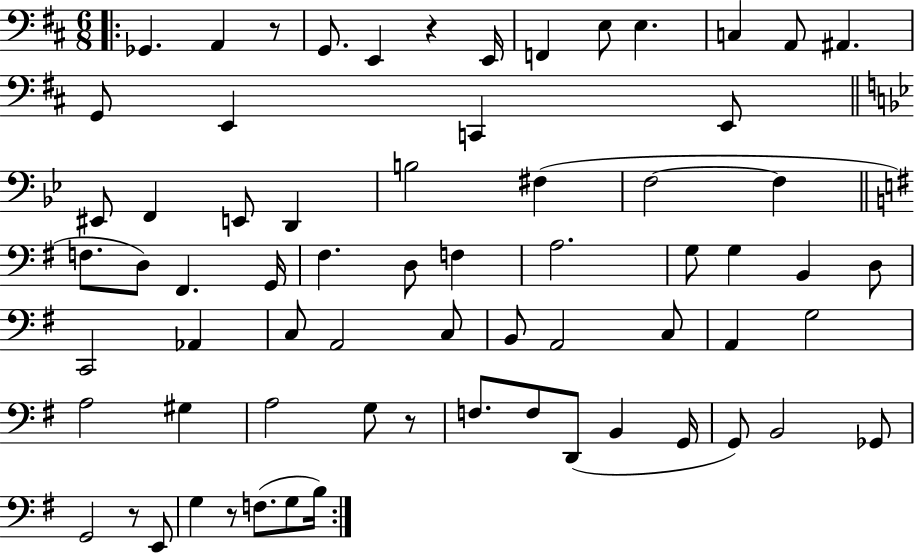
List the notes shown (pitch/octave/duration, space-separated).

Gb2/q. A2/q R/e G2/e. E2/q R/q E2/s F2/q E3/e E3/q. C3/q A2/e A#2/q. G2/e E2/q C2/q E2/e E#2/e F2/q E2/e D2/q B3/h F#3/q F3/h F3/q F3/e. D3/e F#2/q. G2/s F#3/q. D3/e F3/q A3/h. G3/e G3/q B2/q D3/e C2/h Ab2/q C3/e A2/h C3/e B2/e A2/h C3/e A2/q G3/h A3/h G#3/q A3/h G3/e R/e F3/e. F3/e D2/e B2/q G2/s G2/e B2/h Gb2/e G2/h R/e E2/e G3/q R/e F3/e. G3/e B3/s